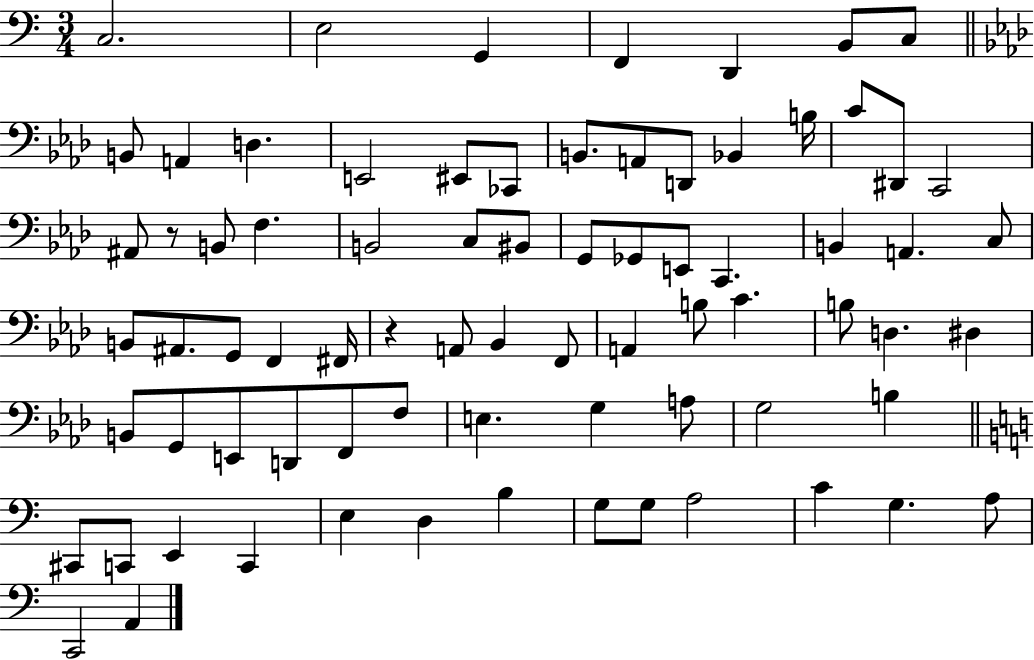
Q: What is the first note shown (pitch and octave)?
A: C3